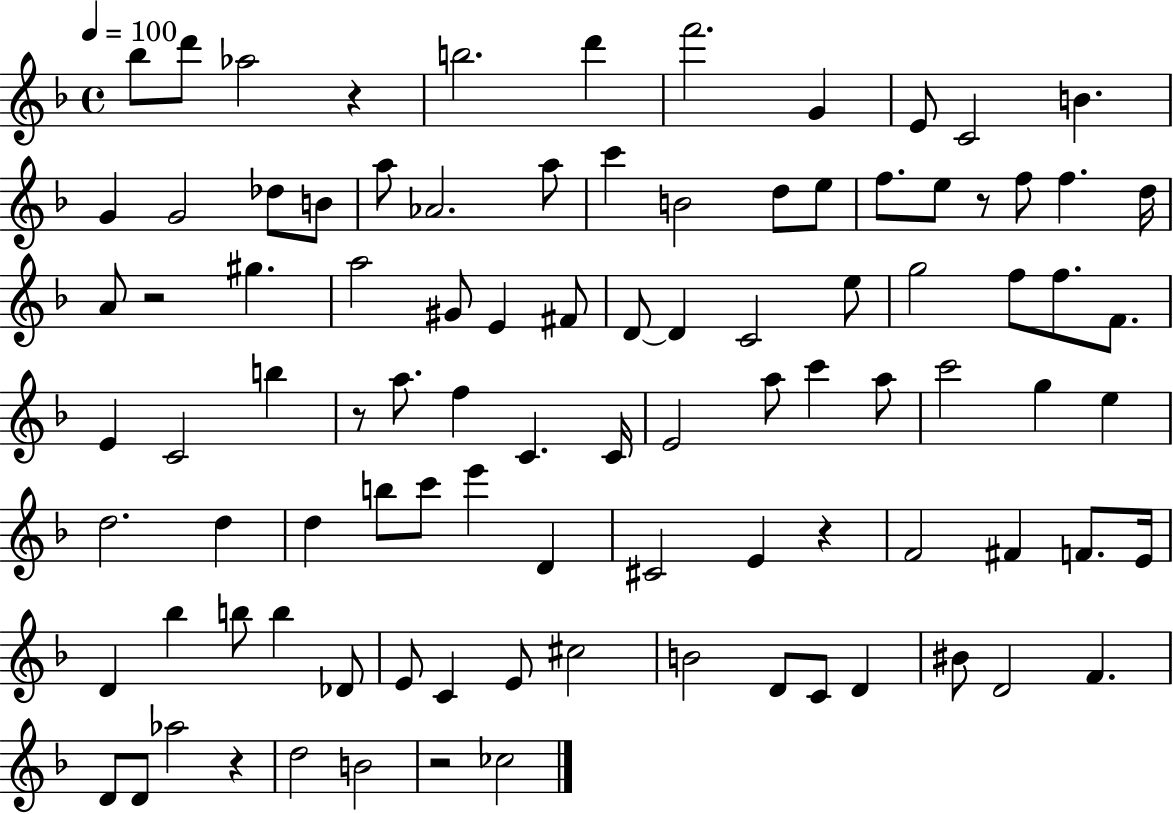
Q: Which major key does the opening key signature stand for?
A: F major